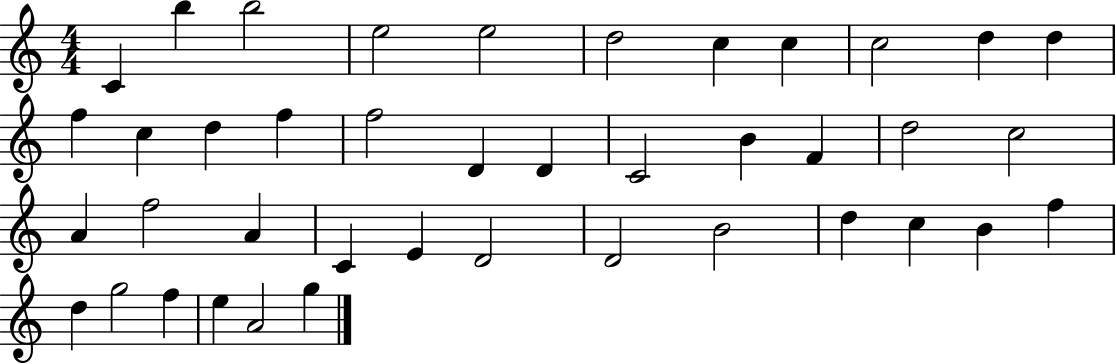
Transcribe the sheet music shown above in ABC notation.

X:1
T:
M:4/4
L:1/8
K:C
C2 b2 b4 | e4 e4 | d4 c2 c2 | c4 d2 d2 |
f2 c2 d2 f2 | f4 D2 D2 | C4 B2 F2 | d4 c4 |
A2 f4 A2 | C2 E2 D4 | D4 B4 | d2 c2 B2 f2 |
d2 g4 f2 | e2 A4 g2 |]